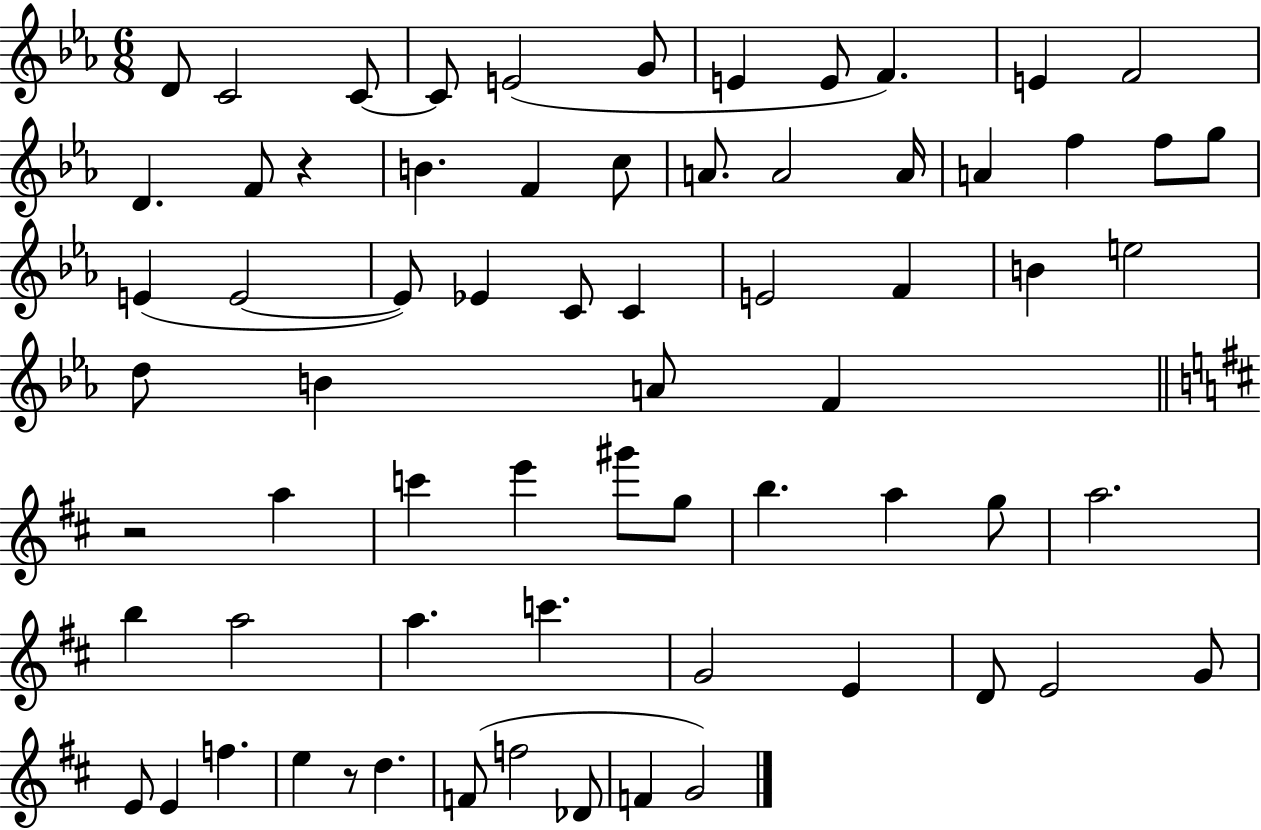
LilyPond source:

{
  \clef treble
  \numericTimeSignature
  \time 6/8
  \key ees \major
  d'8 c'2 c'8~ | c'8 e'2( g'8 | e'4 e'8 f'4.) | e'4 f'2 | \break d'4. f'8 r4 | b'4. f'4 c''8 | a'8. a'2 a'16 | a'4 f''4 f''8 g''8 | \break e'4( e'2~ | e'8) ees'4 c'8 c'4 | e'2 f'4 | b'4 e''2 | \break d''8 b'4 a'8 f'4 | \bar "||" \break \key d \major r2 a''4 | c'''4 e'''4 gis'''8 g''8 | b''4. a''4 g''8 | a''2. | \break b''4 a''2 | a''4. c'''4. | g'2 e'4 | d'8 e'2 g'8 | \break e'8 e'4 f''4. | e''4 r8 d''4. | f'8( f''2 des'8 | f'4 g'2) | \break \bar "|."
}